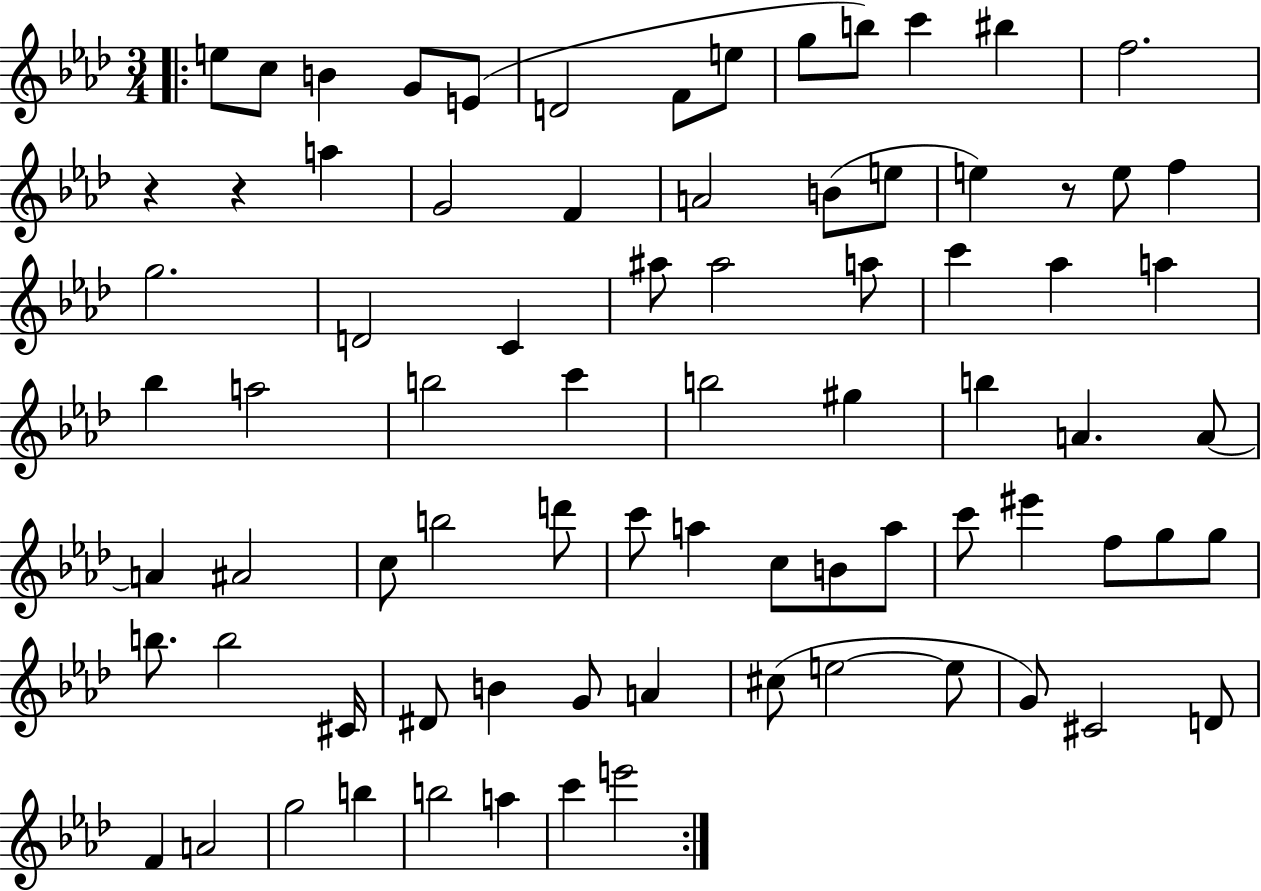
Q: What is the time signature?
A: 3/4